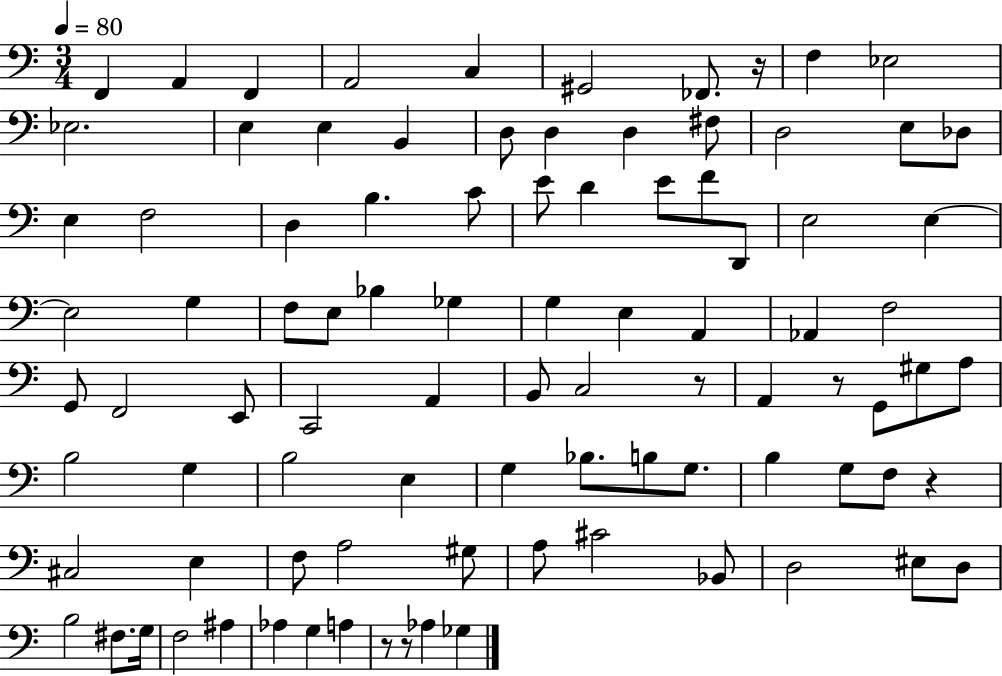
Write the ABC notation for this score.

X:1
T:
M:3/4
L:1/8
Q:1/4=80
K:C clef=bass
F,,2 A,,2 F,,2 | A,,4 C,2 | ^G,,4 _F,,3/2 z/2 | F,2 _E,4 |
_E,6 | E,2 E,2 B,,2 | D, D,2 D,2 ^F, | D,4 E, _D, |
E,2 F,4 | D,2 B,3 C | E D2 E F D,, | E,4 E,2- |
E,4 G,2 | F, E, _B,2 _G,2 | G,2 E,2 A,,2 | _A,,2 F,4 |
G,, F,,4 E,, | C,,4 A,,2 | B,, C,4 z | A,,2 z G,, ^G, A, |
B,4 G,2 | B,4 E,2 | G,2 _B,3/2 =B, G,3/2 | B,2 G, F, z2 |
^C,4 E,2 | F, A,4 ^G, | A, ^C4 _B,, | D,4 ^E, D, |
B,4 ^F,3/2 G,/2 | F,4 ^A,2 | _A,2 G,2 =A,2 | z z _A,2 _G,2 |]